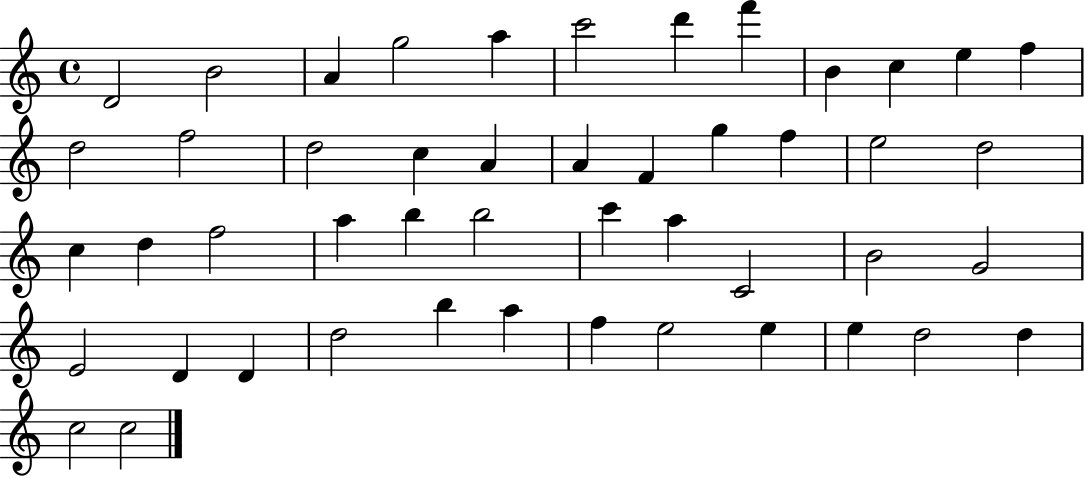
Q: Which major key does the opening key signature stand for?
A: C major